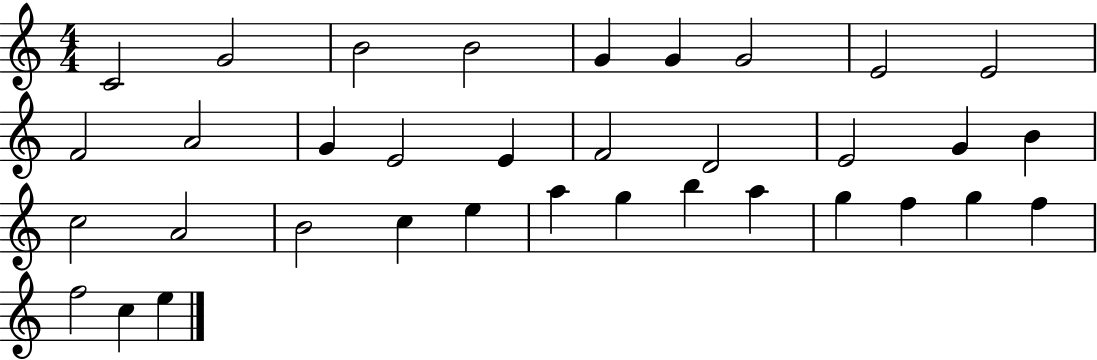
C4/h G4/h B4/h B4/h G4/q G4/q G4/h E4/h E4/h F4/h A4/h G4/q E4/h E4/q F4/h D4/h E4/h G4/q B4/q C5/h A4/h B4/h C5/q E5/q A5/q G5/q B5/q A5/q G5/q F5/q G5/q F5/q F5/h C5/q E5/q